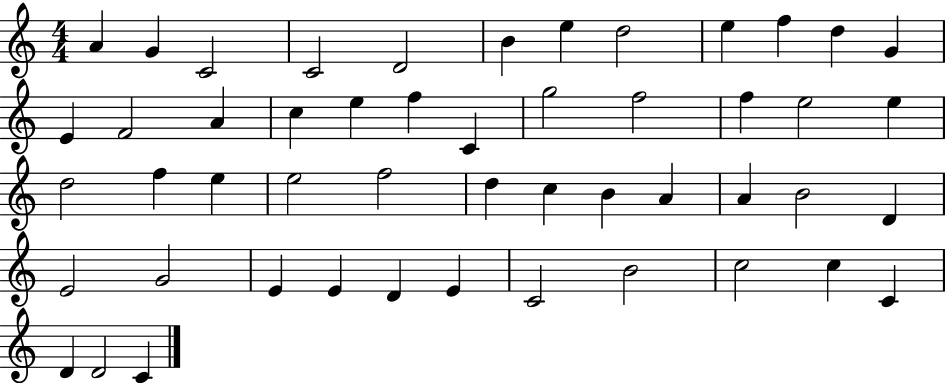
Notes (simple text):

A4/q G4/q C4/h C4/h D4/h B4/q E5/q D5/h E5/q F5/q D5/q G4/q E4/q F4/h A4/q C5/q E5/q F5/q C4/q G5/h F5/h F5/q E5/h E5/q D5/h F5/q E5/q E5/h F5/h D5/q C5/q B4/q A4/q A4/q B4/h D4/q E4/h G4/h E4/q E4/q D4/q E4/q C4/h B4/h C5/h C5/q C4/q D4/q D4/h C4/q